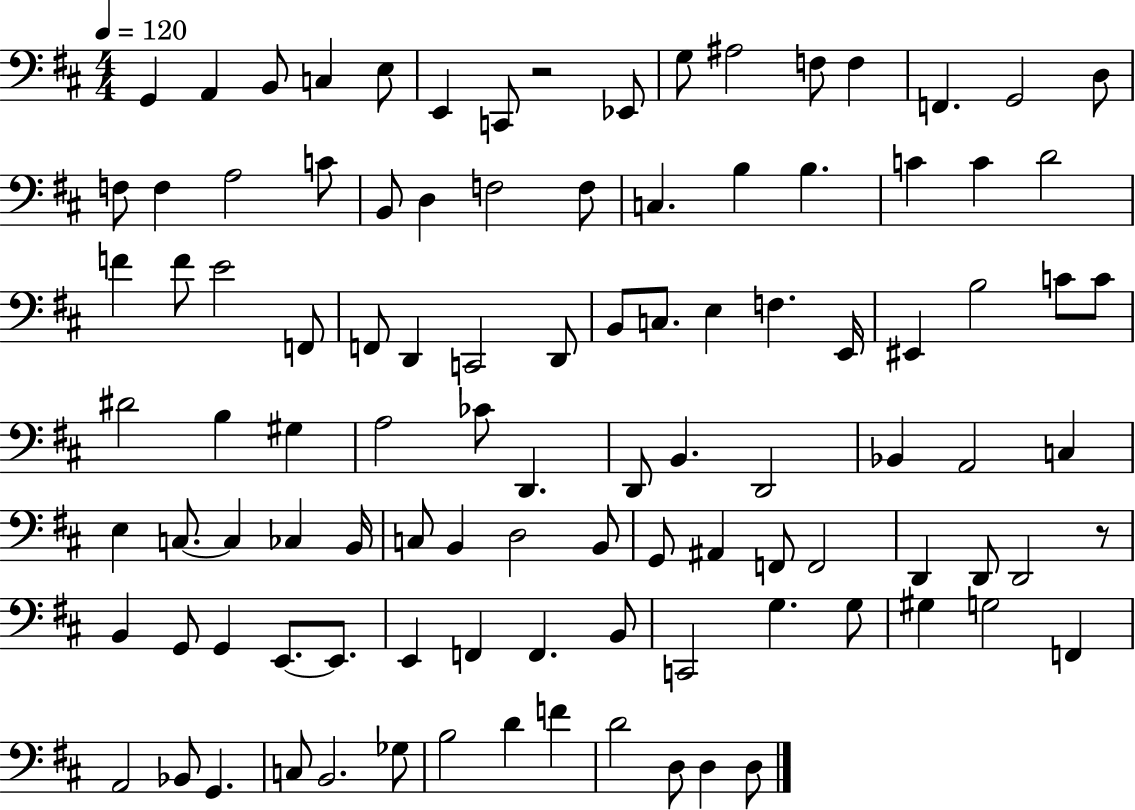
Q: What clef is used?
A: bass